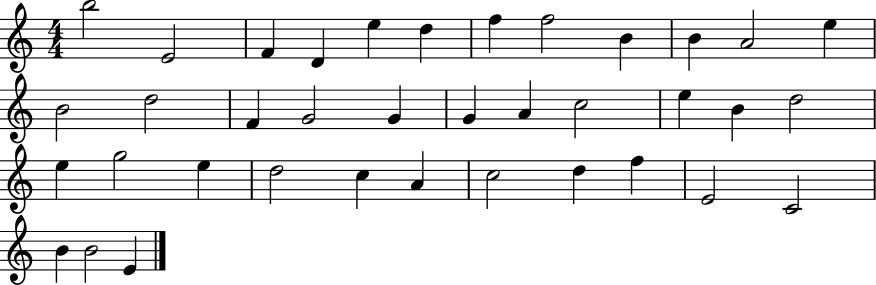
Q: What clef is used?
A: treble